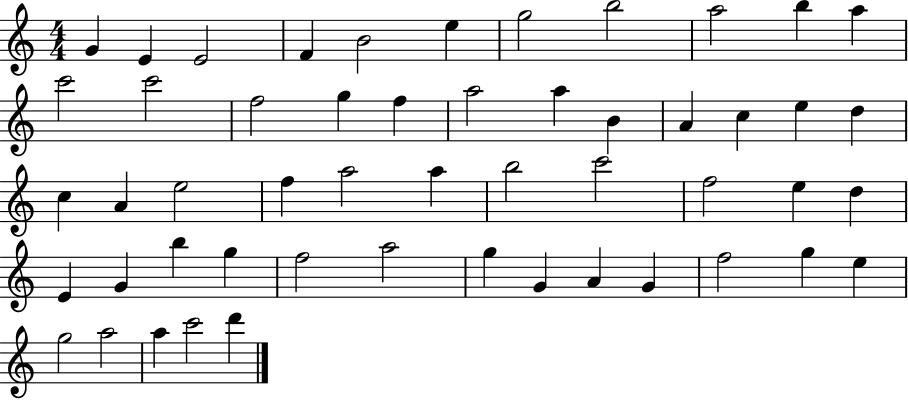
G4/q E4/q E4/h F4/q B4/h E5/q G5/h B5/h A5/h B5/q A5/q C6/h C6/h F5/h G5/q F5/q A5/h A5/q B4/q A4/q C5/q E5/q D5/q C5/q A4/q E5/h F5/q A5/h A5/q B5/h C6/h F5/h E5/q D5/q E4/q G4/q B5/q G5/q F5/h A5/h G5/q G4/q A4/q G4/q F5/h G5/q E5/q G5/h A5/h A5/q C6/h D6/q